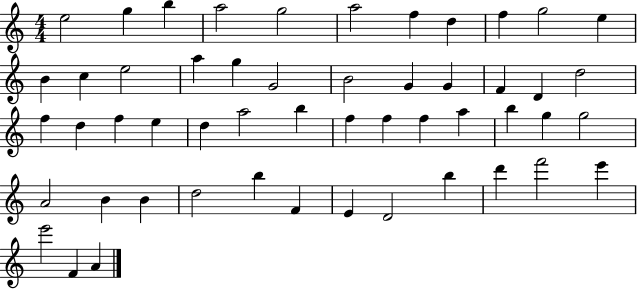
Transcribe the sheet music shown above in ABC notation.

X:1
T:
M:4/4
L:1/8
K:C
e4 g2 b2 | a4 g4 | a4 f2 d2 | f2 g4 e2 |
B2 c2 e4 | a2 g2 G4 | B4 G2 G2 | F2 D2 d4 |
f2 d2 f2 e2 | d2 a4 b2 | f2 f2 f2 a2 | b2 g2 g4 |
A4 B2 B2 | d4 b2 F2 | E2 D4 b2 | d'2 f'4 e'2 |
e'4 F2 A2 |]